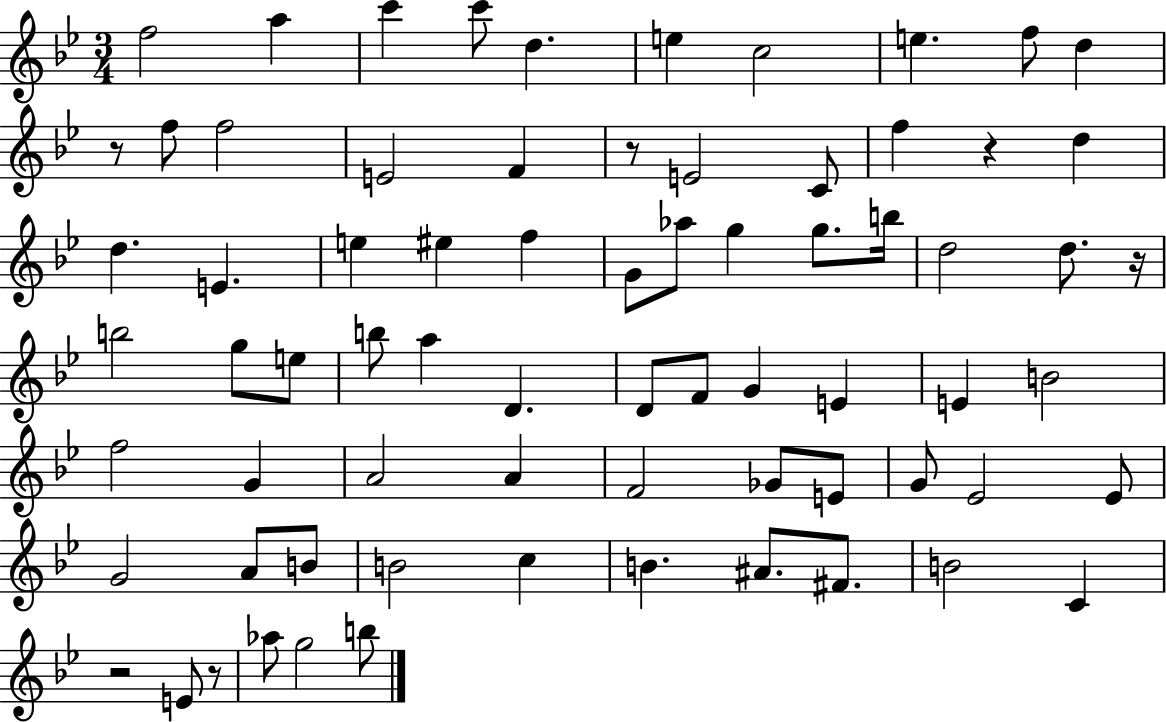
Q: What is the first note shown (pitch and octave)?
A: F5